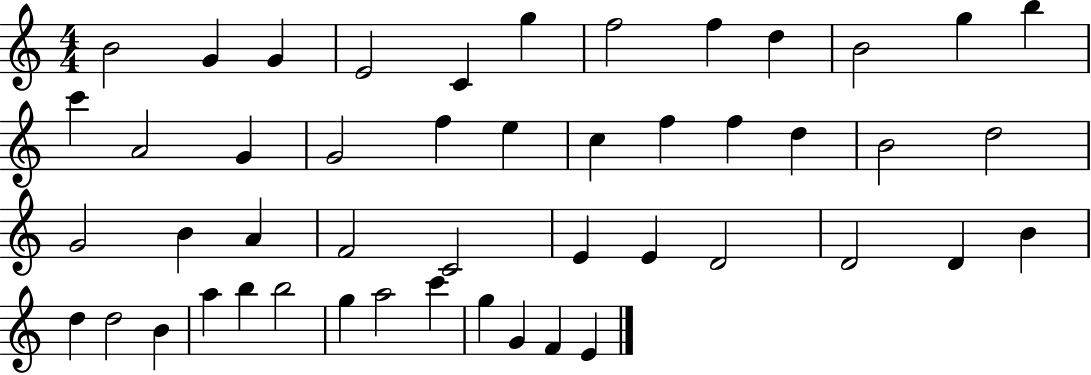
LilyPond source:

{
  \clef treble
  \numericTimeSignature
  \time 4/4
  \key c \major
  b'2 g'4 g'4 | e'2 c'4 g''4 | f''2 f''4 d''4 | b'2 g''4 b''4 | \break c'''4 a'2 g'4 | g'2 f''4 e''4 | c''4 f''4 f''4 d''4 | b'2 d''2 | \break g'2 b'4 a'4 | f'2 c'2 | e'4 e'4 d'2 | d'2 d'4 b'4 | \break d''4 d''2 b'4 | a''4 b''4 b''2 | g''4 a''2 c'''4 | g''4 g'4 f'4 e'4 | \break \bar "|."
}